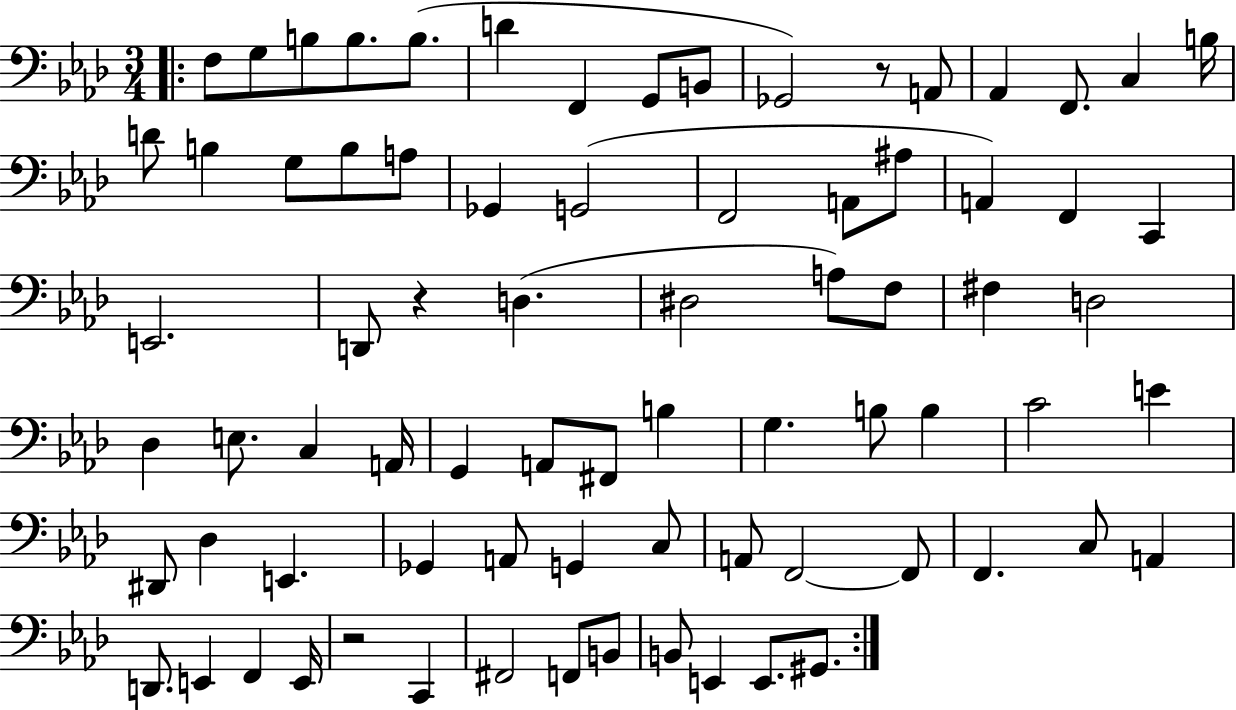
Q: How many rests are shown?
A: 3